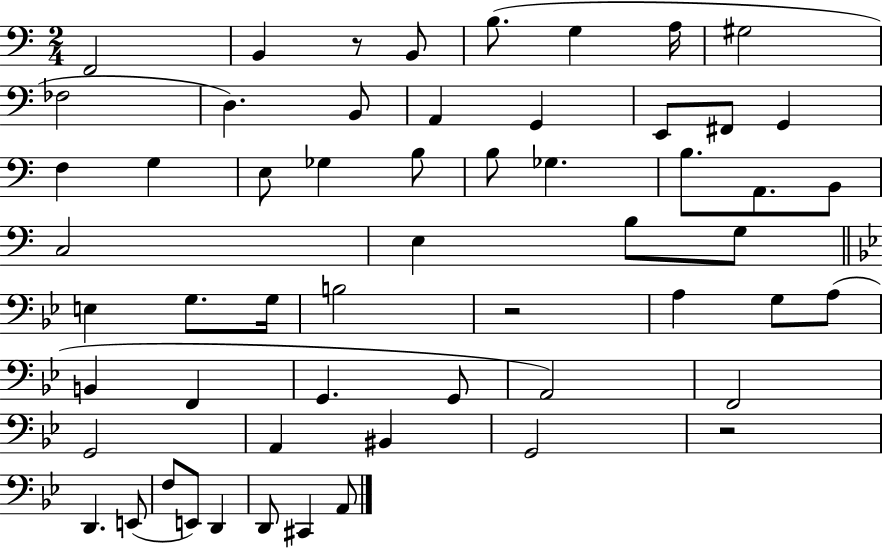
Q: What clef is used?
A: bass